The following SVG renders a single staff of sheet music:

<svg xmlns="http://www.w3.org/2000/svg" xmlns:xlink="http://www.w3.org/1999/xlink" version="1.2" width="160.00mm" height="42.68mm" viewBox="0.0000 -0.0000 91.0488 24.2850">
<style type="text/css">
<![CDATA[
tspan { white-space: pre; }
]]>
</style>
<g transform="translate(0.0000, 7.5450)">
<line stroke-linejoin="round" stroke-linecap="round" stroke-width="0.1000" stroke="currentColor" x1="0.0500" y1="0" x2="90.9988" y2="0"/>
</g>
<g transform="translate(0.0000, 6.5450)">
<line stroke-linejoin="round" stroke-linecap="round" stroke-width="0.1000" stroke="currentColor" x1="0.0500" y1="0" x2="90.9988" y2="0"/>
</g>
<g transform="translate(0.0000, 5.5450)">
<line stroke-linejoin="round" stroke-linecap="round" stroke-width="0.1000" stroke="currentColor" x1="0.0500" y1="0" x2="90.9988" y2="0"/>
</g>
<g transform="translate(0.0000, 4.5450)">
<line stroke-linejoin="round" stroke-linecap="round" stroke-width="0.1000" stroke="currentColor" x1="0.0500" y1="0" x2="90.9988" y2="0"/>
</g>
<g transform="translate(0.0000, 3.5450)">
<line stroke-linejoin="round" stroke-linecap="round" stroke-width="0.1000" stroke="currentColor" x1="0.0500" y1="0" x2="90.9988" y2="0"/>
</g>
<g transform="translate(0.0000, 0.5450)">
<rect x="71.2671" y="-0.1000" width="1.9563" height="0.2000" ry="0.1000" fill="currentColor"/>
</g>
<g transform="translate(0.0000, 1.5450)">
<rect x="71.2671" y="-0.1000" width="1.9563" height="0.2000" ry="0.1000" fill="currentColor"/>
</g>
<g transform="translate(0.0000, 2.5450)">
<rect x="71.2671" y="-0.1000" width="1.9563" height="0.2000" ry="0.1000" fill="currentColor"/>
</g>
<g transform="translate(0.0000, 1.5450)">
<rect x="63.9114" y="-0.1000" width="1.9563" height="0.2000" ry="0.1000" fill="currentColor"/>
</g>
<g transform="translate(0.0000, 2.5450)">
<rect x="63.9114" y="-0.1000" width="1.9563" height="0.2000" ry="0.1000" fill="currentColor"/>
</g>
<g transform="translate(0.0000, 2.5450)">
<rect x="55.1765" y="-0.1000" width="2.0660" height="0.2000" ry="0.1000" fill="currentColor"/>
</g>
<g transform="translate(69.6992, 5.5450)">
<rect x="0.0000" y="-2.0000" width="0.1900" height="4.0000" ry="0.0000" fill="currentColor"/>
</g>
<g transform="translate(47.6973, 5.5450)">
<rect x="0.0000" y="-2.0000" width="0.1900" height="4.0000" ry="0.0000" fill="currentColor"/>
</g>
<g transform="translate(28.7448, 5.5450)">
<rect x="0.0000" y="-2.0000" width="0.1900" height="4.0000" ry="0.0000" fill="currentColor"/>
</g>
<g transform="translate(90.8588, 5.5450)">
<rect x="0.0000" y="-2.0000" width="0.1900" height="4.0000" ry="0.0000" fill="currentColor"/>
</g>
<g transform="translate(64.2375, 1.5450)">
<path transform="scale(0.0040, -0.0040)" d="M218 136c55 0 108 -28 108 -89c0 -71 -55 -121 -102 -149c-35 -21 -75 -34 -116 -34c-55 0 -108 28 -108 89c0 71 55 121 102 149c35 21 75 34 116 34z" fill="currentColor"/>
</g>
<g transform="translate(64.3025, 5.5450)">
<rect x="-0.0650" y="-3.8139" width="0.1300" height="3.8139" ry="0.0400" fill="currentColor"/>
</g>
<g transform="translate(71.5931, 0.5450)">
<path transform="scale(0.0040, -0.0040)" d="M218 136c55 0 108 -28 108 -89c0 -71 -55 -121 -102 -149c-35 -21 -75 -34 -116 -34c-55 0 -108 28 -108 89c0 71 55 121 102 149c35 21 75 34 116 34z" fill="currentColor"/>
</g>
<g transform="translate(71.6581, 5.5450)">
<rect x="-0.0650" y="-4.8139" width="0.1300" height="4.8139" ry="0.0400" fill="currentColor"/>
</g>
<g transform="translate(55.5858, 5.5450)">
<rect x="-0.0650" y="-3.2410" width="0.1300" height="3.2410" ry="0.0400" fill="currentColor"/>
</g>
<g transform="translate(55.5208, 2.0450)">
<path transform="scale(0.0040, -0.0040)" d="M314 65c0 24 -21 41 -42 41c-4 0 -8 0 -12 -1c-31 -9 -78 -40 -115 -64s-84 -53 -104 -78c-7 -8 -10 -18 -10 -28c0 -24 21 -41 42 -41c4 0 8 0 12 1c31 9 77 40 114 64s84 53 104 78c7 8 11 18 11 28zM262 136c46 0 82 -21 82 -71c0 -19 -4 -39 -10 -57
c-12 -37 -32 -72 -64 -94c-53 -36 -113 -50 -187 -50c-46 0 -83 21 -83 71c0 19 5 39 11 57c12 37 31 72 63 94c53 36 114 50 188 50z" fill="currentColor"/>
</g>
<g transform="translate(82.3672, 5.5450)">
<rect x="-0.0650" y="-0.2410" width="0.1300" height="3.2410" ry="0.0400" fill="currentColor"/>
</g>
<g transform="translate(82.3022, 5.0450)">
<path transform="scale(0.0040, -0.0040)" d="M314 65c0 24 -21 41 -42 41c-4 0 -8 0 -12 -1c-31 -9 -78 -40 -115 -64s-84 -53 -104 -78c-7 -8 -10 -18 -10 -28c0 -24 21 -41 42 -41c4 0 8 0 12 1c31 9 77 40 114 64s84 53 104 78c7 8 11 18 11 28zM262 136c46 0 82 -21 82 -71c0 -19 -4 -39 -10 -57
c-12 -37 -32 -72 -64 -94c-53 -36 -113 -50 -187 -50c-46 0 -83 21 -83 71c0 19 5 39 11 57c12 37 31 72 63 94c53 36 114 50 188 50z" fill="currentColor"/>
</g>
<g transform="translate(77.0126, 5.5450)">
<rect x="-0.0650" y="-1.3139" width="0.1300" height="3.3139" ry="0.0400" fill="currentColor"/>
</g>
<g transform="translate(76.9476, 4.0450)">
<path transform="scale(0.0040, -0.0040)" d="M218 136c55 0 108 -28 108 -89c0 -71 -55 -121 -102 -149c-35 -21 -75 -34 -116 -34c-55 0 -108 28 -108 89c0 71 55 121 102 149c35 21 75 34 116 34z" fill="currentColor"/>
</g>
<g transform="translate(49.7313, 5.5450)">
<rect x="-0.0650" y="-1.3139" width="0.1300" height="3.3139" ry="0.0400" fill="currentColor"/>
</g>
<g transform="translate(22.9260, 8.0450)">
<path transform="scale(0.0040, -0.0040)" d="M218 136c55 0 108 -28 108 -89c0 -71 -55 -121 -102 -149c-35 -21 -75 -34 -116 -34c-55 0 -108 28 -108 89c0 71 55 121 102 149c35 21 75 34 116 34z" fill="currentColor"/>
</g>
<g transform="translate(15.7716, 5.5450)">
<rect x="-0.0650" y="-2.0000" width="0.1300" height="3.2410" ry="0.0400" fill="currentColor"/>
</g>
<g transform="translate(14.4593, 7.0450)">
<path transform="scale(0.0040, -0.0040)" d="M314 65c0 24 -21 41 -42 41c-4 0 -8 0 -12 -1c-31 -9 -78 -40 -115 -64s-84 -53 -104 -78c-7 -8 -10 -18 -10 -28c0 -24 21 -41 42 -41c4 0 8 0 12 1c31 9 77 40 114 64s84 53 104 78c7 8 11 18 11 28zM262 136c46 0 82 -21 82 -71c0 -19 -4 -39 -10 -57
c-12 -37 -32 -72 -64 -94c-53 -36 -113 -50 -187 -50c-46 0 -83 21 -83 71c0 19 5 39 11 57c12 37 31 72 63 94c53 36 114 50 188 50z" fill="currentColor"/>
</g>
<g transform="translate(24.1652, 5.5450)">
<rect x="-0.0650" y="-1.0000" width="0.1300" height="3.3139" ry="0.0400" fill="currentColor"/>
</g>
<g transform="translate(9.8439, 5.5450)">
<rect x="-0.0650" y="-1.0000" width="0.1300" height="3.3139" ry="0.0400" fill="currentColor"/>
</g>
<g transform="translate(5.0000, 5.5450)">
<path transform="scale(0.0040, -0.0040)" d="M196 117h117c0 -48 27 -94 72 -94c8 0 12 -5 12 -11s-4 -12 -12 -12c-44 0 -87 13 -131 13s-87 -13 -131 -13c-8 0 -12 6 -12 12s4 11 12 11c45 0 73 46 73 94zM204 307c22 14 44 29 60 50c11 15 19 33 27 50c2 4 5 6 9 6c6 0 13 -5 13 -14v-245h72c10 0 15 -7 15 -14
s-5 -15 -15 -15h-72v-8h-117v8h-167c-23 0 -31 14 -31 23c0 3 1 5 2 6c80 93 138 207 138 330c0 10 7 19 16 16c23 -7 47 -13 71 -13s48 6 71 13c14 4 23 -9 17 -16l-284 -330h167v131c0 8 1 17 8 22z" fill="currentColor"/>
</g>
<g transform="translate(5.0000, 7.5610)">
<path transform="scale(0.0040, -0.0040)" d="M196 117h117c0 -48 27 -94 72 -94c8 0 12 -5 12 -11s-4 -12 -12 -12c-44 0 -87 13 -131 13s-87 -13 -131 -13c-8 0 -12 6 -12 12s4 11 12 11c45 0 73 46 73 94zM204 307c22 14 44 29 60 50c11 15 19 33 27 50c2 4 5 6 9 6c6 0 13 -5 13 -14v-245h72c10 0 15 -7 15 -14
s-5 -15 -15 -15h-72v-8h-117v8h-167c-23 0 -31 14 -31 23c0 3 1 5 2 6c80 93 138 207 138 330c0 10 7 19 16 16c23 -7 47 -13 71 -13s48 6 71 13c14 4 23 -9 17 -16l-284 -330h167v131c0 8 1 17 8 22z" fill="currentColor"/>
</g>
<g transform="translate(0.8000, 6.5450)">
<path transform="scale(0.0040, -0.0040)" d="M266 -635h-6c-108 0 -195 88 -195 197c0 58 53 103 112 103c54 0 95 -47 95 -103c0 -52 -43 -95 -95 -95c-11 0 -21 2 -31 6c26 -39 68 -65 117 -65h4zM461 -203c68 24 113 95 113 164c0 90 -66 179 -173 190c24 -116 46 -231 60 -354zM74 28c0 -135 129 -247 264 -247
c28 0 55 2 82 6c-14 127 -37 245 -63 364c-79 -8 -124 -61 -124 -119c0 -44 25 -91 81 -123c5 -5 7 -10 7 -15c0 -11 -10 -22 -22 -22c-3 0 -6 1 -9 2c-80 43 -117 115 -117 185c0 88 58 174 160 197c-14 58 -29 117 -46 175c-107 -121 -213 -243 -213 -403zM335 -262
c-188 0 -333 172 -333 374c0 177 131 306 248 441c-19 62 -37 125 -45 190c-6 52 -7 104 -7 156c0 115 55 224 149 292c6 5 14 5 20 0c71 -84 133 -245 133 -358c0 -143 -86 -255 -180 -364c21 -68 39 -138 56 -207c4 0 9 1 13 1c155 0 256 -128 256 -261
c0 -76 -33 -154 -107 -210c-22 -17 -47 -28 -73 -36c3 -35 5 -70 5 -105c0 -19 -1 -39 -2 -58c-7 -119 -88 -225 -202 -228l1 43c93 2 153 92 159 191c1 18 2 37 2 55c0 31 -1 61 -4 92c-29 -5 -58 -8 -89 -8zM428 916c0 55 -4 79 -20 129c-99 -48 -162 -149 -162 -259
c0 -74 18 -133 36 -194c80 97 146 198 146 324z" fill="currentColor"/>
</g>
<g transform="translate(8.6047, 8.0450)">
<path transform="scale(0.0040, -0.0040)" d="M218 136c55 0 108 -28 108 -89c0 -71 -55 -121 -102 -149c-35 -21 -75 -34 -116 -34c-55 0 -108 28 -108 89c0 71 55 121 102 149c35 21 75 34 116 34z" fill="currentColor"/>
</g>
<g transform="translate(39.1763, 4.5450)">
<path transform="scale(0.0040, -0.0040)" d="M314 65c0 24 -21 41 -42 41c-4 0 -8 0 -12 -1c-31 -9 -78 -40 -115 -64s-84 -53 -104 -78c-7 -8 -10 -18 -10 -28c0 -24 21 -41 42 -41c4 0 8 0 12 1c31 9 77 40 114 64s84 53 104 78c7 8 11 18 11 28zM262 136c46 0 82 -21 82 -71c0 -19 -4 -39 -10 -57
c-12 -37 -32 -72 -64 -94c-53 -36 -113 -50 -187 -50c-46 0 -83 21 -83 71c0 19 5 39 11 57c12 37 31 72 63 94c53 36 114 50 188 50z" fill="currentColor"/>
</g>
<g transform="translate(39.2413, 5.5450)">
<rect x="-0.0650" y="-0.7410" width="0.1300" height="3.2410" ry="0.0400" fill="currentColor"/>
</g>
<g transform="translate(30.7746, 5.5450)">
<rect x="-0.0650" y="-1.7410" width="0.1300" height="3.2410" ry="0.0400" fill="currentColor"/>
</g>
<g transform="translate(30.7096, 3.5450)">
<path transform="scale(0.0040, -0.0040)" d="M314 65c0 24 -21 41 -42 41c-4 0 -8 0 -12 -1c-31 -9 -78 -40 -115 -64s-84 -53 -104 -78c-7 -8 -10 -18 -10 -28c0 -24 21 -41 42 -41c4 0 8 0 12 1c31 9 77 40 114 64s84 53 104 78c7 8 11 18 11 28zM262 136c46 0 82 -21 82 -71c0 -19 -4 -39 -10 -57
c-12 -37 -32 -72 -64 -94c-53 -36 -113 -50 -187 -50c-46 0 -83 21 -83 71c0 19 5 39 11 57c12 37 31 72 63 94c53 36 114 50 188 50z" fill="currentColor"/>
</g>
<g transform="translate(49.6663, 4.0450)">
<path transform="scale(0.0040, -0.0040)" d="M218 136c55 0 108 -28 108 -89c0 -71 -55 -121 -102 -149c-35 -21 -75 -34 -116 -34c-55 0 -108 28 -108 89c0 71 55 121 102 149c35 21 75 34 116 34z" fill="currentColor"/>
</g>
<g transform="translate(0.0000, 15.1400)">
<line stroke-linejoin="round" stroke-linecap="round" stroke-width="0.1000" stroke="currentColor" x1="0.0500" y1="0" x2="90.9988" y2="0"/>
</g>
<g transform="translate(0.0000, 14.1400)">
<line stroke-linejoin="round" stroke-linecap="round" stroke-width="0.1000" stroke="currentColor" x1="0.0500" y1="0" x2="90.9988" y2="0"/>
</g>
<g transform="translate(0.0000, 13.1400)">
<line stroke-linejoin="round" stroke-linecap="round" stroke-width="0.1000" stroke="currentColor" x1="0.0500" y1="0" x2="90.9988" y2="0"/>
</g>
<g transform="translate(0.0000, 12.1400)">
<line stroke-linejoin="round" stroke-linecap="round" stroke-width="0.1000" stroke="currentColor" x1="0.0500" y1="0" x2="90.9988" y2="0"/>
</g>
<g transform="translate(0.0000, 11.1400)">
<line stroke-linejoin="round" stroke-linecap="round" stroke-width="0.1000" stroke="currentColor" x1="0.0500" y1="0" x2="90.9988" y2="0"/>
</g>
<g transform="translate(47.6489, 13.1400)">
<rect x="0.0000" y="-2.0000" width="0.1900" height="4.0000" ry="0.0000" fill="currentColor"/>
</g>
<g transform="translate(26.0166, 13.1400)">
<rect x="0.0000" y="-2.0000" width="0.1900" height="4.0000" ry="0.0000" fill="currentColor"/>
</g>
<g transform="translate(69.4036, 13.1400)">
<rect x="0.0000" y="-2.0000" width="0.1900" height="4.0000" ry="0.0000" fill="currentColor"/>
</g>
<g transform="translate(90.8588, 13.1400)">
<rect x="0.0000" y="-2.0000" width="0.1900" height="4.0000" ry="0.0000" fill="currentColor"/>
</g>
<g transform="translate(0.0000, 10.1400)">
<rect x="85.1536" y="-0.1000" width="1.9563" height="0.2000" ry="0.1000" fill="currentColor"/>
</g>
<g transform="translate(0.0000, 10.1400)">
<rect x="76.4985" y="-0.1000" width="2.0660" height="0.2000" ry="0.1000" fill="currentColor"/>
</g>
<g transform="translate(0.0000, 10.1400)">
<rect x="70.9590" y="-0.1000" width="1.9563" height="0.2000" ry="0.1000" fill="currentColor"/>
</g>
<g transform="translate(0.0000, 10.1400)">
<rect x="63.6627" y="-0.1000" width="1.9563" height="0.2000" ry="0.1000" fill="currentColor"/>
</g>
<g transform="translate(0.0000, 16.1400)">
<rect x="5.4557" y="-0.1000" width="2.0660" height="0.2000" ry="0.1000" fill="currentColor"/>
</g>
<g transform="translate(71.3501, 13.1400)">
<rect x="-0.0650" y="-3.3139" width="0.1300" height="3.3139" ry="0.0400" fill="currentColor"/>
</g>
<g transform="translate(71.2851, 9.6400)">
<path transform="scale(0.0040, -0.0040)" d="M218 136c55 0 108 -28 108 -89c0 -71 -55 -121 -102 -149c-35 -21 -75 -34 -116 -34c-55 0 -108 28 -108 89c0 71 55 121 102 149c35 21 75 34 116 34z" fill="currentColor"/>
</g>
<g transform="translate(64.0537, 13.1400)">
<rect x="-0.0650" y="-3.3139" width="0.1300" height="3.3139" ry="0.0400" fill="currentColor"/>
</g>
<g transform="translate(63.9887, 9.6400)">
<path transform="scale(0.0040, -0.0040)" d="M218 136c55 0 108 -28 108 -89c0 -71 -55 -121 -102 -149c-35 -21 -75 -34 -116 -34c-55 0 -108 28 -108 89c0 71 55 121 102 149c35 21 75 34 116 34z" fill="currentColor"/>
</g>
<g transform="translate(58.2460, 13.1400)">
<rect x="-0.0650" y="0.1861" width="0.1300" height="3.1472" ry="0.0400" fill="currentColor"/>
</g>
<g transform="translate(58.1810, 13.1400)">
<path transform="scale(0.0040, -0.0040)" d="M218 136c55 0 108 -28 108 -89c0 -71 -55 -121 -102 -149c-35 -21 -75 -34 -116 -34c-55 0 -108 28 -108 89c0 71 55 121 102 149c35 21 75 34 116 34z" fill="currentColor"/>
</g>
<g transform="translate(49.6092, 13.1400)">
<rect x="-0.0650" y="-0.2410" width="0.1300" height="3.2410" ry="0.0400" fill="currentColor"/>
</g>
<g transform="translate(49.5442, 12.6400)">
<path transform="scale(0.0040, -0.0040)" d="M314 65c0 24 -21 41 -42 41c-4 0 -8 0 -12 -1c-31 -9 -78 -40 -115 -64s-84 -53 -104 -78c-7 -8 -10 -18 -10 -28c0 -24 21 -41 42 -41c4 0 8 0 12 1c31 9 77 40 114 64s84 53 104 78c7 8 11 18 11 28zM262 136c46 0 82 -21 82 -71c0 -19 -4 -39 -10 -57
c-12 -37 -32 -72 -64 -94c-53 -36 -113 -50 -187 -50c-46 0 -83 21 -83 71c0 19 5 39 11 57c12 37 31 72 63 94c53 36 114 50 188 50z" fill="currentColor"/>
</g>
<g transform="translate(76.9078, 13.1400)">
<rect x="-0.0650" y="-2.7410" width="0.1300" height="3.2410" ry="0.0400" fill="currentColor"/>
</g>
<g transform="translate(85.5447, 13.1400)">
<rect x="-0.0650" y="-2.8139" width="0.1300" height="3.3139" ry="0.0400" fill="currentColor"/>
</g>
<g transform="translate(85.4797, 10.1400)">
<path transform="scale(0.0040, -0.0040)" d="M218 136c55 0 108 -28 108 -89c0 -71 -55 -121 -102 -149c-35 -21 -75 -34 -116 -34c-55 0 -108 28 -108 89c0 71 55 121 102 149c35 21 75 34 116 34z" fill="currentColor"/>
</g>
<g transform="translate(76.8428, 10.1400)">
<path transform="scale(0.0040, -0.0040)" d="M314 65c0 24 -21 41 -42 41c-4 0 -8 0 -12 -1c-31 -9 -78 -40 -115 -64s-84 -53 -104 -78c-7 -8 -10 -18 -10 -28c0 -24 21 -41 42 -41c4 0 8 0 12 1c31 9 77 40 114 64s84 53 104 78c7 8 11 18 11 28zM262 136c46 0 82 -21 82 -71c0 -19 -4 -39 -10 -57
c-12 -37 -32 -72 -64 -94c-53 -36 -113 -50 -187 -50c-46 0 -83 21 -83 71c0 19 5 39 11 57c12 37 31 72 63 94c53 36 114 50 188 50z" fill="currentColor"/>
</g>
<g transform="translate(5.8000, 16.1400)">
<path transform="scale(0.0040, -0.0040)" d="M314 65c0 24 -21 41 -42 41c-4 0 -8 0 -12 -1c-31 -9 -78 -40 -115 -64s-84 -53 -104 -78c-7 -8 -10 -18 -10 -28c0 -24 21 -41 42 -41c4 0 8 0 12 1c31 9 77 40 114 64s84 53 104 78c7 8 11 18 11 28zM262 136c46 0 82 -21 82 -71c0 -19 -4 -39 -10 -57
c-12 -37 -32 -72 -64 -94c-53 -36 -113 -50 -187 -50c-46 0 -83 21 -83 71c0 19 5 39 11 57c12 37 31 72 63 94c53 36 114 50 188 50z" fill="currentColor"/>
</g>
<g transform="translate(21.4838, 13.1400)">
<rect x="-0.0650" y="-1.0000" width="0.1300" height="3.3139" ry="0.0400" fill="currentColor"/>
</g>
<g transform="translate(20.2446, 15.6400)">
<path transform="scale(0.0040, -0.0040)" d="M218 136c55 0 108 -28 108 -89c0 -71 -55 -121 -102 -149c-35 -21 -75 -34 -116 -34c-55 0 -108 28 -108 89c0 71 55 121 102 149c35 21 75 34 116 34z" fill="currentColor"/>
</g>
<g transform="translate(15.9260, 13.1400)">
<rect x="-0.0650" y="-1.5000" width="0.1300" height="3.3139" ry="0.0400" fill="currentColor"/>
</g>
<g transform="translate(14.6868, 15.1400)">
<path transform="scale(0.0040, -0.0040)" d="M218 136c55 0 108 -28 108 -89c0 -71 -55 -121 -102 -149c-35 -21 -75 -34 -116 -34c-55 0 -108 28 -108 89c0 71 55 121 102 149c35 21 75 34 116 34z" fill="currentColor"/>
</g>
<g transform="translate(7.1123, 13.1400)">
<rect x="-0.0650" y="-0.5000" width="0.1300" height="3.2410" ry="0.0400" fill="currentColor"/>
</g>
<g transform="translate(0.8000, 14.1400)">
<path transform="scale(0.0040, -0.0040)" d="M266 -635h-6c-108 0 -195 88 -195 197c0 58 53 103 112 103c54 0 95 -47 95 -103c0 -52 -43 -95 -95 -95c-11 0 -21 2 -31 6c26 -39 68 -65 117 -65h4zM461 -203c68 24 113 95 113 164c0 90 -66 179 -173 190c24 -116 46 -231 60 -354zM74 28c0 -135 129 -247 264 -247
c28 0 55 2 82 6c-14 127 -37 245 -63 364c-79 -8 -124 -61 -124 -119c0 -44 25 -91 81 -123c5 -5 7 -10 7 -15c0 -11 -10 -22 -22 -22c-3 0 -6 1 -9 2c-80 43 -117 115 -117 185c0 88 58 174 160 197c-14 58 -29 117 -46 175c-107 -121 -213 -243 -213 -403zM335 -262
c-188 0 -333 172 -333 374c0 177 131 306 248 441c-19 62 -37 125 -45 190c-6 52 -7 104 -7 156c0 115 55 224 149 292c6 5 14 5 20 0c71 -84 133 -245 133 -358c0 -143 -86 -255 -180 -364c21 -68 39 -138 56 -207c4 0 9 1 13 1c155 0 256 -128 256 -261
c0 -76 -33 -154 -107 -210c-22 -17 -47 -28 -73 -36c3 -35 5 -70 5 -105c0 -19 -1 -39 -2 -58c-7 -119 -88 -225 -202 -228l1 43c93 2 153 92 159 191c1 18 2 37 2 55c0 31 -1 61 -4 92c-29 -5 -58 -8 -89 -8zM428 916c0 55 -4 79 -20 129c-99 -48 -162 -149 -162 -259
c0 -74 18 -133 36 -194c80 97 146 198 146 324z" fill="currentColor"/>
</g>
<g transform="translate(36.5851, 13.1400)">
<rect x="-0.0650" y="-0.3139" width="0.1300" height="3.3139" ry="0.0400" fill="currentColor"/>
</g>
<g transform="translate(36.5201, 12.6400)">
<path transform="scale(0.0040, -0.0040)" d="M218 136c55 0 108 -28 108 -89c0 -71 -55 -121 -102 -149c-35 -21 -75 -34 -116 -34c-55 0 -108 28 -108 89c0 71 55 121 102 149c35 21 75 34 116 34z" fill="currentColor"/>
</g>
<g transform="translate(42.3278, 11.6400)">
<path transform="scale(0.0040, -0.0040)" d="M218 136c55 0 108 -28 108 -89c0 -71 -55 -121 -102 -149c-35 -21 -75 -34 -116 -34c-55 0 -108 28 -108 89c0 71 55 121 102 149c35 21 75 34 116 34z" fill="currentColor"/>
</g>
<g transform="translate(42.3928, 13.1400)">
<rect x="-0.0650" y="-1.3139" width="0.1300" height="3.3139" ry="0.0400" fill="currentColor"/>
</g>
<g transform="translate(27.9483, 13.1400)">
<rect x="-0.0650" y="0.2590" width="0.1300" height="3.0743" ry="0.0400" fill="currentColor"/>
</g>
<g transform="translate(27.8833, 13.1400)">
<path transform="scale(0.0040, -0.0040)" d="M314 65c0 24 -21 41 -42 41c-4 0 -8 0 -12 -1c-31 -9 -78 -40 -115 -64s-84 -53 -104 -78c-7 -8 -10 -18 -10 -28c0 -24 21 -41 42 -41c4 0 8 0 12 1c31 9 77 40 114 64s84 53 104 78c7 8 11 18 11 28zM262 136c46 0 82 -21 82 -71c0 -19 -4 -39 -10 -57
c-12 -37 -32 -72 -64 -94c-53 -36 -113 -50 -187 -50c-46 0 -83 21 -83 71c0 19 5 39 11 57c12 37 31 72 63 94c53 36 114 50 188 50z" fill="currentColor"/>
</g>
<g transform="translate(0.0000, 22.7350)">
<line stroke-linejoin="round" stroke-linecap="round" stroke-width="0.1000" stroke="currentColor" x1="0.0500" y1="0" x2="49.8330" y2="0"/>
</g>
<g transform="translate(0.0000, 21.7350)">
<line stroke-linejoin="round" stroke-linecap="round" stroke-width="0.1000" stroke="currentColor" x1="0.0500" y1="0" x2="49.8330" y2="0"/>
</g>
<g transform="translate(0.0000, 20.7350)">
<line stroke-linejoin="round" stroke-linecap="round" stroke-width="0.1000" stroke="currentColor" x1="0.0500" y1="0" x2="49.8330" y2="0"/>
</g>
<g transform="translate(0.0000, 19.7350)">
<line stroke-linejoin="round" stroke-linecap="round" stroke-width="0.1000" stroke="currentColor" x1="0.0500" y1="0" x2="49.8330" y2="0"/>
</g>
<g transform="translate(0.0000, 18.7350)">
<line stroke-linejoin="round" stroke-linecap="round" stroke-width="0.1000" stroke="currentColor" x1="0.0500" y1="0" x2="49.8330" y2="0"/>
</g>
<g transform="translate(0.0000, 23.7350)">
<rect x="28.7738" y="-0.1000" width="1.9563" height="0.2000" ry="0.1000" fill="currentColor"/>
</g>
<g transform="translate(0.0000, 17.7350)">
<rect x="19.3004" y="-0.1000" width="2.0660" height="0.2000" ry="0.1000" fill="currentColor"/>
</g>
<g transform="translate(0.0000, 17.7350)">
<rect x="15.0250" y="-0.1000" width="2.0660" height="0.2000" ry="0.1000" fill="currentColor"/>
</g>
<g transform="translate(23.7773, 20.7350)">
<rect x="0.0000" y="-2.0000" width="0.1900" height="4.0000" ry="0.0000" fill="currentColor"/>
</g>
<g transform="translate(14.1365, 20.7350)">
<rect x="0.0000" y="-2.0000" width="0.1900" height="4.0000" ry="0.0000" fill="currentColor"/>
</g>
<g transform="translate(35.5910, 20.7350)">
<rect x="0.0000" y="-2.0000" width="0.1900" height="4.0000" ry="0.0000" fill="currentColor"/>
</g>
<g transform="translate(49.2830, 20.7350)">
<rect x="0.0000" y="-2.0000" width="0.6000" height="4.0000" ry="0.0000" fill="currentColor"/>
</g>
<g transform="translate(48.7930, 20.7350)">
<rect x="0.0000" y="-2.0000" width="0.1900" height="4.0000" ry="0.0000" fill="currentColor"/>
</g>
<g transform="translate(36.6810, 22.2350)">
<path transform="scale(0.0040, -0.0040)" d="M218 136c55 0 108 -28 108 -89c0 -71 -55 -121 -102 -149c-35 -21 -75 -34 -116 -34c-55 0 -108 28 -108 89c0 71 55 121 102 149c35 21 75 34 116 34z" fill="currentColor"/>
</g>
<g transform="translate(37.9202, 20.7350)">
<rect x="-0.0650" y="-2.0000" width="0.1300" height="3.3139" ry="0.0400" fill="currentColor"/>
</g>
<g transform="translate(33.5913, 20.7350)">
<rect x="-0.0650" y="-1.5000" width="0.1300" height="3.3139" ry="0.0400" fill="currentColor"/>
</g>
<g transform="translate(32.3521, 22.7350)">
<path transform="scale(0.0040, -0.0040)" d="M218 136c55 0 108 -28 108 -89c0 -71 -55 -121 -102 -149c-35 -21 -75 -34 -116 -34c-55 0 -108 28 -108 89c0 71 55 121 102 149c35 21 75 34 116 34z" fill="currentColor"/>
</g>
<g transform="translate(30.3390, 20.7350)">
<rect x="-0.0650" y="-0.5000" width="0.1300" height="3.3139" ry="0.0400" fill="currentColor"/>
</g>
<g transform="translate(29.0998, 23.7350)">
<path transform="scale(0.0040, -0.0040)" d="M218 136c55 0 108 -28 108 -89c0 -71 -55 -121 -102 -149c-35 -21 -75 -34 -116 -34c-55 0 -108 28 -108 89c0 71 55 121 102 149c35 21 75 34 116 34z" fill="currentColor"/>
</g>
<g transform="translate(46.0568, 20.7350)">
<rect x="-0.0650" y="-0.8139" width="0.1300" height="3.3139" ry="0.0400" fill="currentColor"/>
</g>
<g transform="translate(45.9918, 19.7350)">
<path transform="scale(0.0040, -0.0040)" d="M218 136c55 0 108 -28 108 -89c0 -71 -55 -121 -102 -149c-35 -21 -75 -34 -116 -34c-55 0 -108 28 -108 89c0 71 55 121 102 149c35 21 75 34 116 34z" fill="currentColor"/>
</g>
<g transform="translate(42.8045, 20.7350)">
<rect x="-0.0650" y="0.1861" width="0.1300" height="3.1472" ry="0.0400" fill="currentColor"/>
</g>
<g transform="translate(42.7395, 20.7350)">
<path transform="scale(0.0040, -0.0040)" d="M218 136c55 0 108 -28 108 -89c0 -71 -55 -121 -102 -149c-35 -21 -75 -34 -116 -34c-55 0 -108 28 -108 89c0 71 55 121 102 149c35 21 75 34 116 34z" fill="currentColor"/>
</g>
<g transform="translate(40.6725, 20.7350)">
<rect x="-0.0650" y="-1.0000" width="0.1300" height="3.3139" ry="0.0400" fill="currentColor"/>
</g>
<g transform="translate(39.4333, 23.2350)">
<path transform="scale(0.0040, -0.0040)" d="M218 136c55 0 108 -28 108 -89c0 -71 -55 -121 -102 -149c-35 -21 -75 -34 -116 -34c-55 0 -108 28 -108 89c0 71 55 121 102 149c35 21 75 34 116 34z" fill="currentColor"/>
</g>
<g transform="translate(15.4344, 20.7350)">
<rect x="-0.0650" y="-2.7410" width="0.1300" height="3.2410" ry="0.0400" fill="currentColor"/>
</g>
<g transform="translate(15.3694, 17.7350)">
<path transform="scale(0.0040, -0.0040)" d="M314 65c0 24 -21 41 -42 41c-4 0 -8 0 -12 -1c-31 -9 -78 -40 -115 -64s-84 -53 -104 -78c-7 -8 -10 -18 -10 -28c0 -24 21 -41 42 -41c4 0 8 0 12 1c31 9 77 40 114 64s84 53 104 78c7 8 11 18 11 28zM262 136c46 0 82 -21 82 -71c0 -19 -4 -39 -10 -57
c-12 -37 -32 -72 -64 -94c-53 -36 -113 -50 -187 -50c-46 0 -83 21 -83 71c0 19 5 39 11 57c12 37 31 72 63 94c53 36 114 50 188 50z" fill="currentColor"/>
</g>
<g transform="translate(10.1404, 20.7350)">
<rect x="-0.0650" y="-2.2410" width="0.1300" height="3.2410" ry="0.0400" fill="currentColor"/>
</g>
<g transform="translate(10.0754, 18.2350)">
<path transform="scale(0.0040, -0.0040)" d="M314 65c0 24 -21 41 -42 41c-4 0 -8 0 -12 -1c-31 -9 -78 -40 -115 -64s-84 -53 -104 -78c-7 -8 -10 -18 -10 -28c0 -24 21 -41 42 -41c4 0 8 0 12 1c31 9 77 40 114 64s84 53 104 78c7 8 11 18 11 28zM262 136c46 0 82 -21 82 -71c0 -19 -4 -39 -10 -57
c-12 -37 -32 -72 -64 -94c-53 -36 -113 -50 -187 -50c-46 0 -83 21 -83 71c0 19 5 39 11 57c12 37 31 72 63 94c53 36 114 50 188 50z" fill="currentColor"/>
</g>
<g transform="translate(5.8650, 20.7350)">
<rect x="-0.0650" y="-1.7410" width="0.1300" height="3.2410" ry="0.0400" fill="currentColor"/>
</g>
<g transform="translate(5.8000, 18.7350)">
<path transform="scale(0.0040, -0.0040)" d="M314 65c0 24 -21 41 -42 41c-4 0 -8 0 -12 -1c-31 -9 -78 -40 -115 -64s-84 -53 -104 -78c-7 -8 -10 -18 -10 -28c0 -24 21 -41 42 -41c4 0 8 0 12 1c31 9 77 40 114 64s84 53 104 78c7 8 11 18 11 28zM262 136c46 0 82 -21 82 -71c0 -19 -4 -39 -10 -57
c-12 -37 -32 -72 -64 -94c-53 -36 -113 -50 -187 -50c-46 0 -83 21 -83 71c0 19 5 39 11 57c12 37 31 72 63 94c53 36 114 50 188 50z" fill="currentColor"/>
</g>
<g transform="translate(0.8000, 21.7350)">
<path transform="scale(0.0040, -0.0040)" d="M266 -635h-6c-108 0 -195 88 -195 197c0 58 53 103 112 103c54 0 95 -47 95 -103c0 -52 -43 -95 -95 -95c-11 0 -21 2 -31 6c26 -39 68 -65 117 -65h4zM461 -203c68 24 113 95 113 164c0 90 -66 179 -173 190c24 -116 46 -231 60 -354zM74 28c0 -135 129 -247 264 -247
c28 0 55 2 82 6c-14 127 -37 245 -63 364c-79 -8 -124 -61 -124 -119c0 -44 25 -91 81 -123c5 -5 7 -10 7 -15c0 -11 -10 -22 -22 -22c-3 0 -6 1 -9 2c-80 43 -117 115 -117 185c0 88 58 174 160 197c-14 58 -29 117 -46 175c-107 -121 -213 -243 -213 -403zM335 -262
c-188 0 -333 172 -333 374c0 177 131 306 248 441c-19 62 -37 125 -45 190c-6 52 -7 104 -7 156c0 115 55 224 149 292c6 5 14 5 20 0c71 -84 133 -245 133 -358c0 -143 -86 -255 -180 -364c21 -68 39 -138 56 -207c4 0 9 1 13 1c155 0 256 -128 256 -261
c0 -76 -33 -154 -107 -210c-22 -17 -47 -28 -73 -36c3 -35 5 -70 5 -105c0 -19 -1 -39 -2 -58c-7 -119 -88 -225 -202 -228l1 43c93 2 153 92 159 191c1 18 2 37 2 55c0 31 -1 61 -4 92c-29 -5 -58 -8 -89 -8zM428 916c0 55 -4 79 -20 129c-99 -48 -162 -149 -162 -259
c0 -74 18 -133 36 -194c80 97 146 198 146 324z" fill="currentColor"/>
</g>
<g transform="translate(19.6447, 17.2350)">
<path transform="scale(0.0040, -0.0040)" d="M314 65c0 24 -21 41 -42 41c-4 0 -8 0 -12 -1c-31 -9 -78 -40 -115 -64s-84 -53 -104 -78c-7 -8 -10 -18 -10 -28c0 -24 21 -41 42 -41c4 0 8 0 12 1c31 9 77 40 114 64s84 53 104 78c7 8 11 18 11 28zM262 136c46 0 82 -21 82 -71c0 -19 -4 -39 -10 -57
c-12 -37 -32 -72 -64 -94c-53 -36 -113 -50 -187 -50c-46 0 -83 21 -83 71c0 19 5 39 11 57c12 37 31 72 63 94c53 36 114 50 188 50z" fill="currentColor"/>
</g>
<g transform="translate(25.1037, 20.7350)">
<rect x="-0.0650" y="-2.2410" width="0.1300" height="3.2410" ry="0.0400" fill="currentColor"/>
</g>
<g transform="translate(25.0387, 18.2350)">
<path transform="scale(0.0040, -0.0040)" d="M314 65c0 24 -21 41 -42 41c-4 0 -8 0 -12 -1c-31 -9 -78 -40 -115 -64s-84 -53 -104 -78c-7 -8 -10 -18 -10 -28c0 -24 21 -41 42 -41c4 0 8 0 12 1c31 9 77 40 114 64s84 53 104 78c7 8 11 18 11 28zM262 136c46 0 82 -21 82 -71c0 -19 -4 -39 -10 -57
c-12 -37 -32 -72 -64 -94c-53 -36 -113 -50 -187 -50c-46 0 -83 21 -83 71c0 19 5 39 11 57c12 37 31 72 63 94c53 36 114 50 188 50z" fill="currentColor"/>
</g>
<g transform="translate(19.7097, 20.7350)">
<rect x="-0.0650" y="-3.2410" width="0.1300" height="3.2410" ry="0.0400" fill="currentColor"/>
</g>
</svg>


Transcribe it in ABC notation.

X:1
T:
M:4/4
L:1/8
K:C
D2 F4 D2 | f4 d4 | e2 b4 c'2 | e'2 e2 c4 |
C4 E2 D2 | B4 c2 e2 | c4 B2 b2 | b2 a4 a2 |
f4 g4 | a4 b4 | g4 C2 E2 | F2 D2 B2 d2 |]